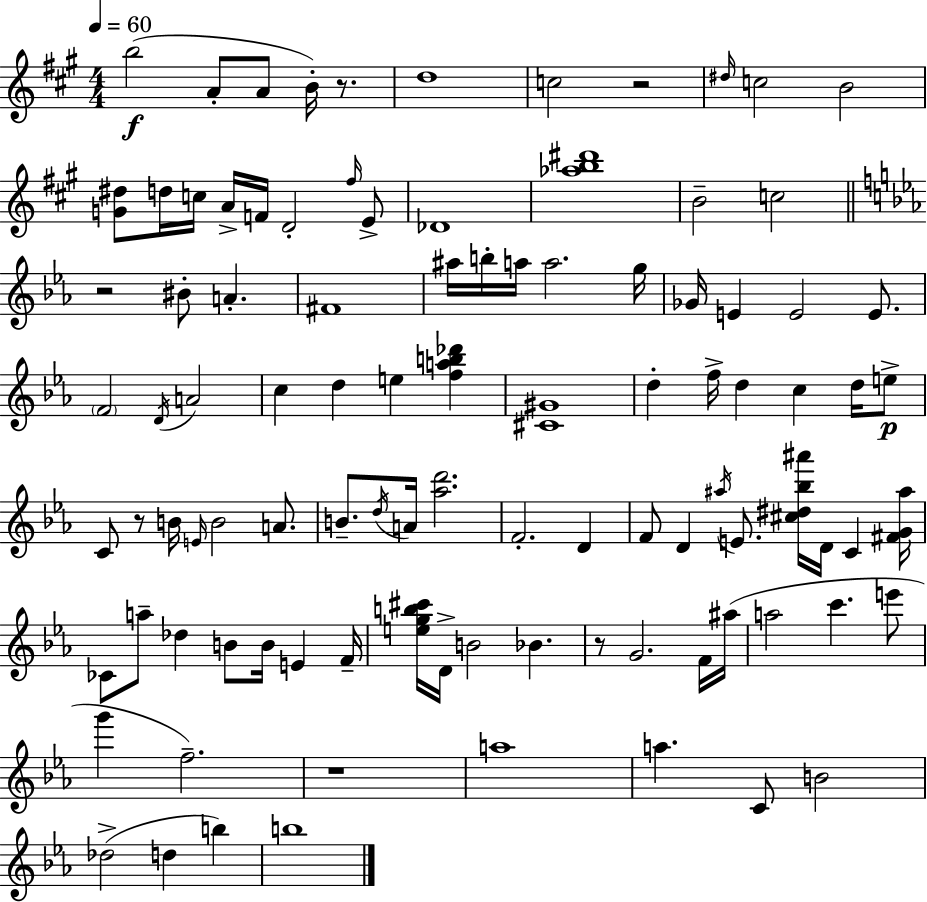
{
  \clef treble
  \numericTimeSignature
  \time 4/4
  \key a \major
  \tempo 4 = 60
  b''2(\f a'8-. a'8 b'16-.) r8. | d''1 | c''2 r2 | \grace { dis''16 } c''2 b'2 | \break <g' dis''>8 d''16 c''16 a'16-> f'16 d'2-. \grace { fis''16 } e'8-> | des'1 | <aes'' b'' dis'''>1 | b'2-- c''2 | \break \bar "||" \break \key c \minor r2 bis'8-. a'4.-. | fis'1 | ais''16 b''16-. a''16 a''2. g''16 | ges'16 e'4 e'2 e'8. | \break \parenthesize f'2 \acciaccatura { d'16 } a'2 | c''4 d''4 e''4 <f'' a'' b'' des'''>4 | <cis' gis'>1 | d''4-. f''16-> d''4 c''4 d''16 e''8->\p | \break c'8 r8 b'16 \grace { e'16 } b'2 a'8. | b'8.-- \acciaccatura { d''16 } a'16 <aes'' d'''>2. | f'2.-. d'4 | f'8 d'4 \acciaccatura { ais''16 } e'8. <cis'' dis'' bes'' ais'''>16 d'16 c'4 <fis' g' ais''>16 | \break ces'8 a''8-- des''4 b'8 b'16 e'4 f'16-- | <e'' g'' b'' cis'''>16 d'16-> b'2 bes'4. | r8 g'2. f'16 ais''16( | a''2 c'''4. e'''8 | \break g'''4 f''2.--) | r1 | a''1 | a''4. c'8 b'2 | \break des''2->( d''4 b''4) | b''1 | \bar "|."
}